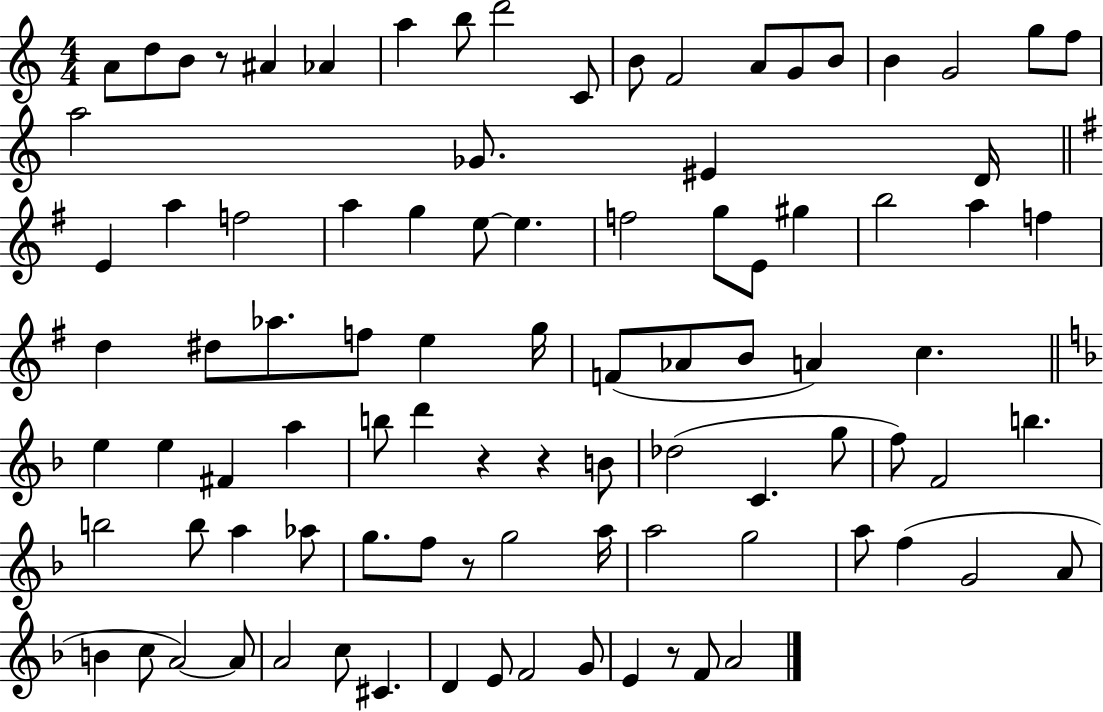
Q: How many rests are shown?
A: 5